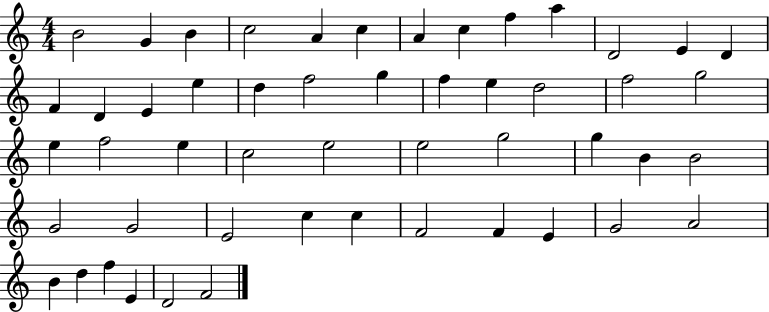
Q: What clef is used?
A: treble